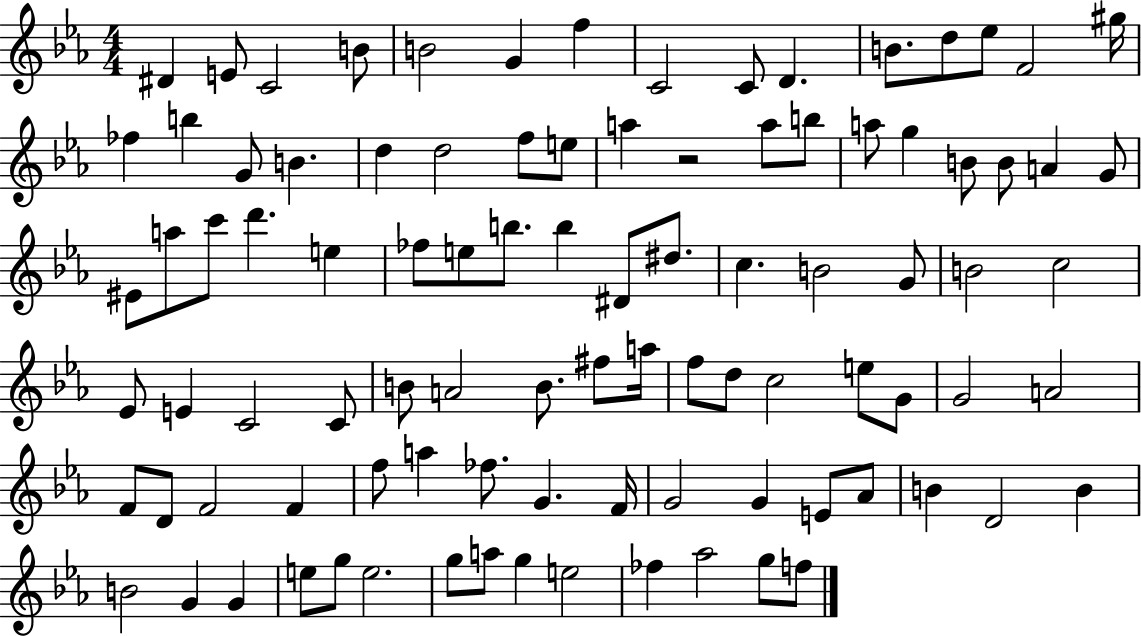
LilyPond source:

{
  \clef treble
  \numericTimeSignature
  \time 4/4
  \key ees \major
  dis'4 e'8 c'2 b'8 | b'2 g'4 f''4 | c'2 c'8 d'4. | b'8. d''8 ees''8 f'2 gis''16 | \break fes''4 b''4 g'8 b'4. | d''4 d''2 f''8 e''8 | a''4 r2 a''8 b''8 | a''8 g''4 b'8 b'8 a'4 g'8 | \break eis'8 a''8 c'''8 d'''4. e''4 | fes''8 e''8 b''8. b''4 dis'8 dis''8. | c''4. b'2 g'8 | b'2 c''2 | \break ees'8 e'4 c'2 c'8 | b'8 a'2 b'8. fis''8 a''16 | f''8 d''8 c''2 e''8 g'8 | g'2 a'2 | \break f'8 d'8 f'2 f'4 | f''8 a''4 fes''8. g'4. f'16 | g'2 g'4 e'8 aes'8 | b'4 d'2 b'4 | \break b'2 g'4 g'4 | e''8 g''8 e''2. | g''8 a''8 g''4 e''2 | fes''4 aes''2 g''8 f''8 | \break \bar "|."
}